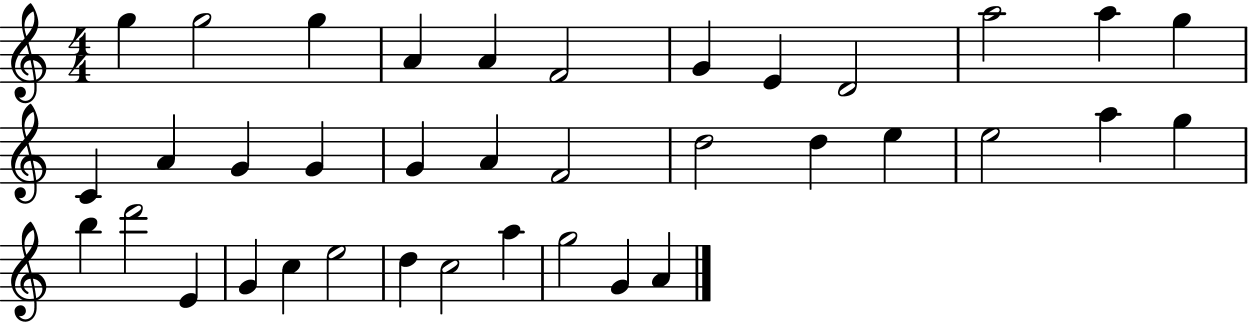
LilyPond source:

{
  \clef treble
  \numericTimeSignature
  \time 4/4
  \key c \major
  g''4 g''2 g''4 | a'4 a'4 f'2 | g'4 e'4 d'2 | a''2 a''4 g''4 | \break c'4 a'4 g'4 g'4 | g'4 a'4 f'2 | d''2 d''4 e''4 | e''2 a''4 g''4 | \break b''4 d'''2 e'4 | g'4 c''4 e''2 | d''4 c''2 a''4 | g''2 g'4 a'4 | \break \bar "|."
}